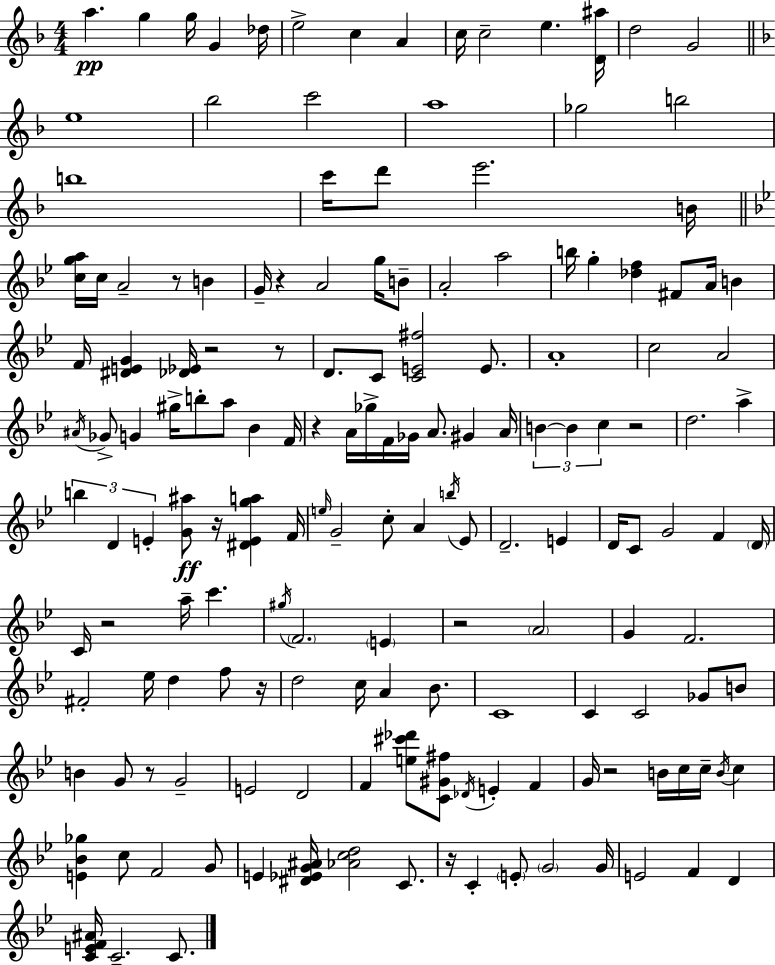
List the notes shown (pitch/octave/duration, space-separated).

A5/q. G5/q G5/s G4/q Db5/s E5/h C5/q A4/q C5/s C5/h E5/q. [D4,A#5]/s D5/h G4/h E5/w Bb5/h C6/h A5/w Gb5/h B5/h B5/w C6/s D6/e E6/h. B4/s [C5,G5,A5]/s C5/s A4/h R/e B4/q G4/s R/q A4/h G5/s B4/e A4/h A5/h B5/s G5/q [Db5,F5]/q F#4/e A4/s B4/q F4/s [D#4,E4,G4]/q [Db4,Eb4]/s R/h R/e D4/e. C4/e [C4,E4,F#5]/h E4/e. A4/w C5/h A4/h {A#4/s} Gb4/e G4/q G#5/s B5/e A5/e Bb4/q F4/s R/q A4/s Gb5/s F4/s Gb4/s A4/e. G#4/q A4/s 3(B4/q B4/q C5/q) R/h D5/h. A5/q 3(B5/q D4/q E4/q) [G4,A#5]/e R/s [D#4,E4,G5,A5]/q F4/s {E5/s} G4/h C5/e A4/q {B5/s} Eb4/e D4/h. E4/q D4/s C4/e G4/h F4/q D4/s C4/s R/h A5/s C6/q. {G#5/s} F4/h. E4/q R/h A4/h G4/q F4/h. F#4/h Eb5/s D5/q F5/e R/s D5/h C5/s A4/q Bb4/e. C4/w C4/q C4/h Gb4/e B4/e B4/q G4/e R/e G4/h E4/h D4/h F4/q [E5,C#6,Db6]/e [C4,G#4,F#5]/e {Db4/s} E4/q F4/q G4/s R/h B4/s C5/s C5/s {B4/s} C5/q [E4,Bb4,Gb5]/q C5/e F4/h G4/e E4/q [D#4,Eb4,G4,A#4]/s [Ab4,C5,D5]/h C4/e. R/s C4/q E4/e G4/h G4/s E4/h F4/q D4/q [C4,E4,F4,A#4]/s C4/h. C4/e.